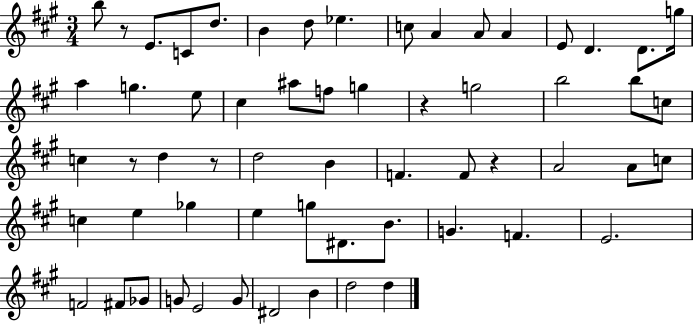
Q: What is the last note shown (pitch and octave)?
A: D5